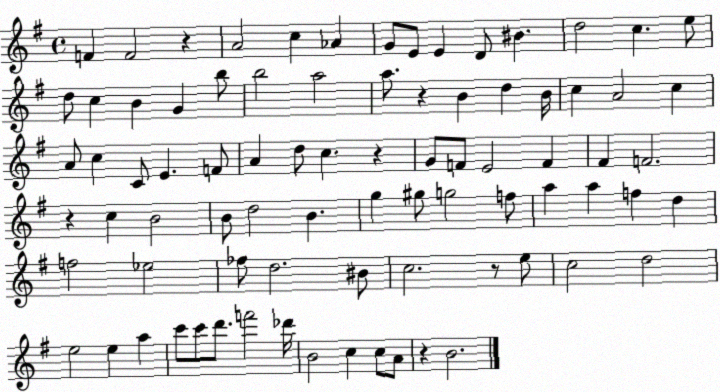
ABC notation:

X:1
T:
M:C
L:1/8
K:G
=F2 =F4 z2 | A4 c2 _A2 | G E E2 D ^B3 | d4 c3 e |
d c2 B2 G2 b | b4 a4 | a3/2 z2 B2 d2 B/2 | c2 A4 c2 |
A c2 C E3 =F | A2 d c3 z2 | G =F E4 =F2 | F2 =F6 |
z2 c2 B4 | B d4 B3 | g2 ^g =g4 =f | a2 a2 =f2 d2 |
=f4 _e4 | _f d6 ^B | c6 z e | c4 d4 |
e4 e2 a2 | c' c' d'3/2 =f'4 _d'/2 | B4 c2 c A | z2 B6 |]